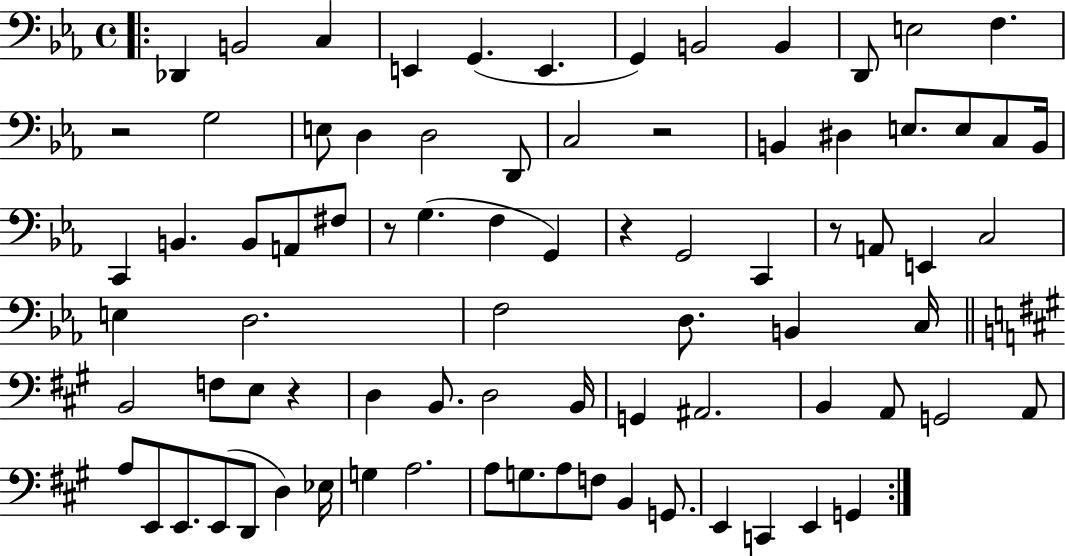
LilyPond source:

{
  \clef bass
  \time 4/4
  \defaultTimeSignature
  \key ees \major
  \repeat volta 2 { \bar ".|:" des,4 b,2 c4 | e,4 g,4.( e,4. | g,4) b,2 b,4 | d,8 e2 f4. | \break r2 g2 | e8 d4 d2 d,8 | c2 r2 | b,4 dis4 e8. e8 c8 b,16 | \break c,4 b,4. b,8 a,8 fis8 | r8 g4.( f4 g,4) | r4 g,2 c,4 | r8 a,8 e,4 c2 | \break e4 d2. | f2 d8. b,4 c16 | \bar "||" \break \key a \major b,2 f8 e8 r4 | d4 b,8. d2 b,16 | g,4 ais,2. | b,4 a,8 g,2 a,8 | \break a8 e,8 e,8. e,8( d,8 d4) ees16 | g4 a2. | a8 g8. a8 f8 b,4 g,8. | e,4 c,4 e,4 g,4 | \break }
}